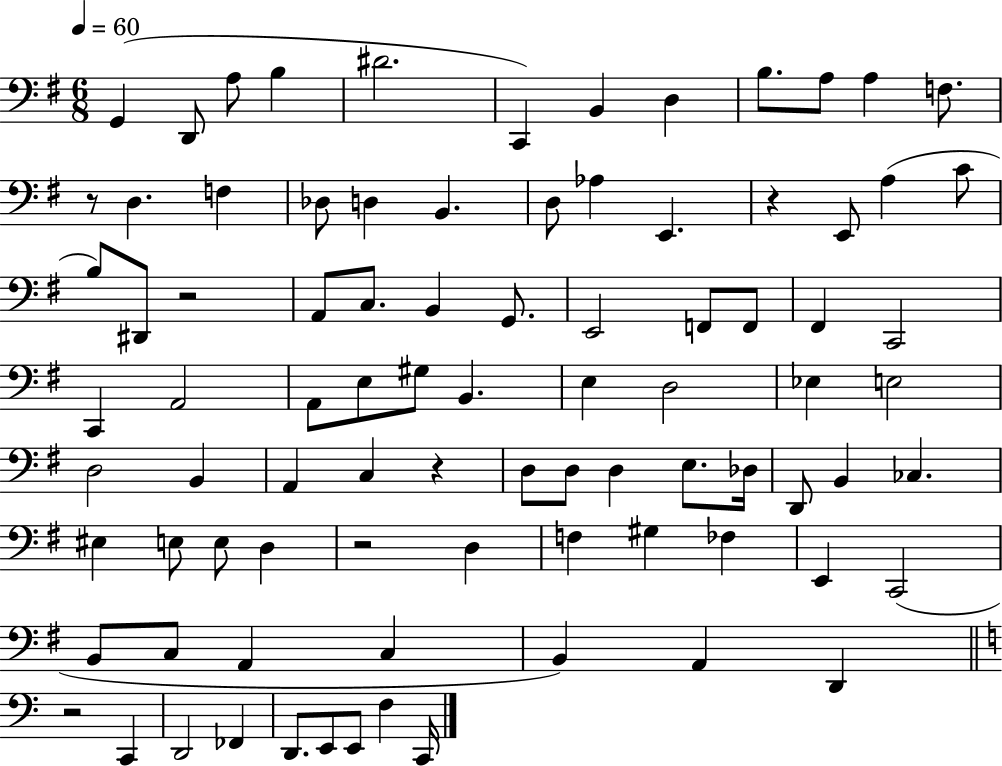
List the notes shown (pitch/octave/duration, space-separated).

G2/q D2/e A3/e B3/q D#4/h. C2/q B2/q D3/q B3/e. A3/e A3/q F3/e. R/e D3/q. F3/q Db3/e D3/q B2/q. D3/e Ab3/q E2/q. R/q E2/e A3/q C4/e B3/e D#2/e R/h A2/e C3/e. B2/q G2/e. E2/h F2/e F2/e F#2/q C2/h C2/q A2/h A2/e E3/e G#3/e B2/q. E3/q D3/h Eb3/q E3/h D3/h B2/q A2/q C3/q R/q D3/e D3/e D3/q E3/e. Db3/s D2/e B2/q Cb3/q. E#3/q E3/e E3/e D3/q R/h D3/q F3/q G#3/q Fb3/q E2/q C2/h B2/e C3/e A2/q C3/q B2/q A2/q D2/q R/h C2/q D2/h Fb2/q D2/e. E2/e E2/e F3/q C2/s